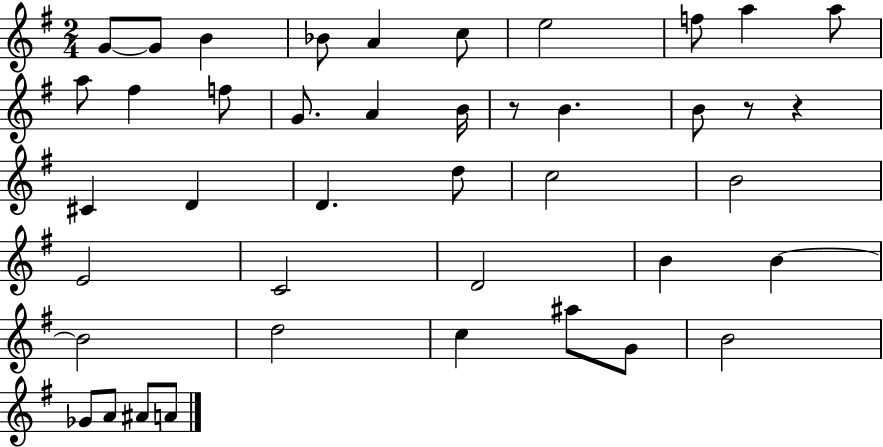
{
  \clef treble
  \numericTimeSignature
  \time 2/4
  \key g \major
  g'8~ g'8 b'4 | bes'8 a'4 c''8 | e''2 | f''8 a''4 a''8 | \break a''8 fis''4 f''8 | g'8. a'4 b'16 | r8 b'4. | b'8 r8 r4 | \break cis'4 d'4 | d'4. d''8 | c''2 | b'2 | \break e'2 | c'2 | d'2 | b'4 b'4~ | \break b'2 | d''2 | c''4 ais''8 g'8 | b'2 | \break ges'8 a'8 ais'8 a'8 | \bar "|."
}